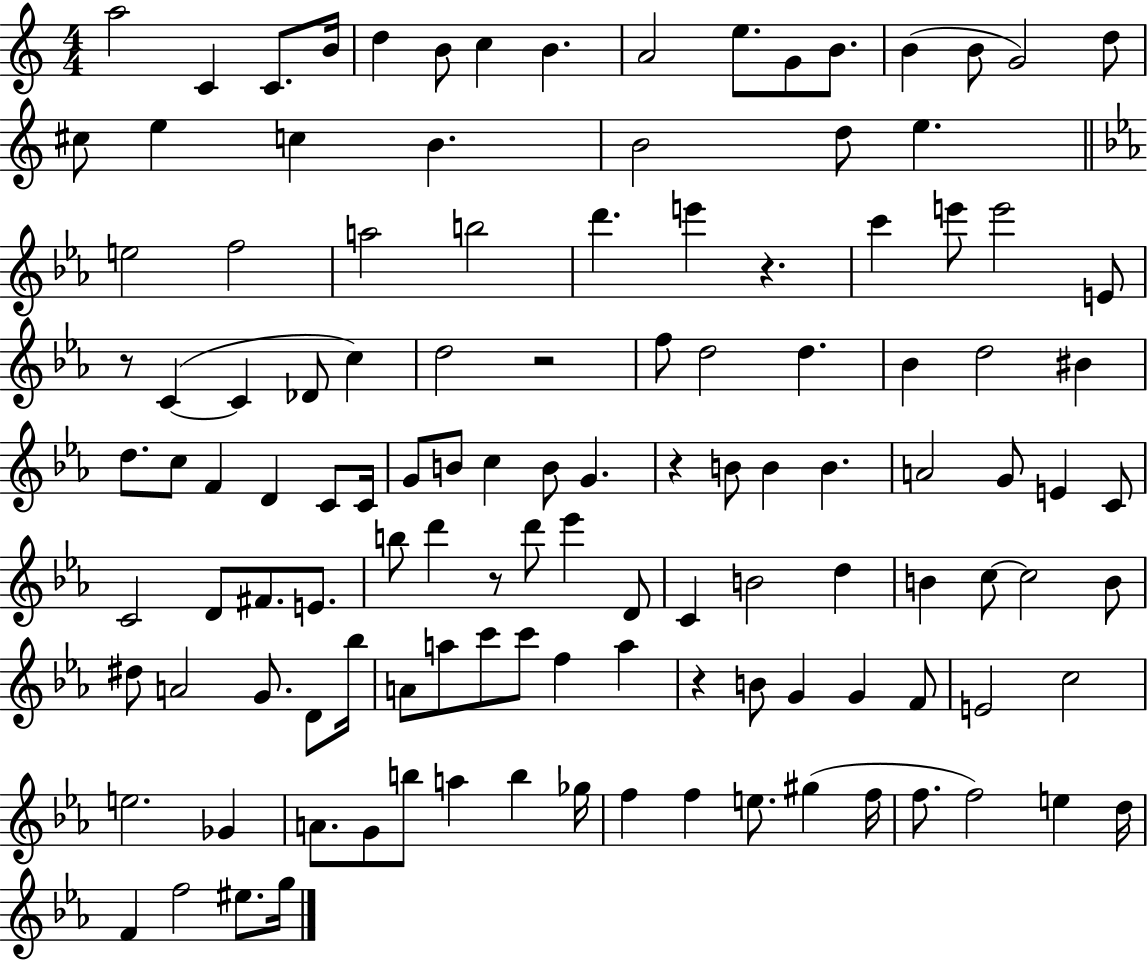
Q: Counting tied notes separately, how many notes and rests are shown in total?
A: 122